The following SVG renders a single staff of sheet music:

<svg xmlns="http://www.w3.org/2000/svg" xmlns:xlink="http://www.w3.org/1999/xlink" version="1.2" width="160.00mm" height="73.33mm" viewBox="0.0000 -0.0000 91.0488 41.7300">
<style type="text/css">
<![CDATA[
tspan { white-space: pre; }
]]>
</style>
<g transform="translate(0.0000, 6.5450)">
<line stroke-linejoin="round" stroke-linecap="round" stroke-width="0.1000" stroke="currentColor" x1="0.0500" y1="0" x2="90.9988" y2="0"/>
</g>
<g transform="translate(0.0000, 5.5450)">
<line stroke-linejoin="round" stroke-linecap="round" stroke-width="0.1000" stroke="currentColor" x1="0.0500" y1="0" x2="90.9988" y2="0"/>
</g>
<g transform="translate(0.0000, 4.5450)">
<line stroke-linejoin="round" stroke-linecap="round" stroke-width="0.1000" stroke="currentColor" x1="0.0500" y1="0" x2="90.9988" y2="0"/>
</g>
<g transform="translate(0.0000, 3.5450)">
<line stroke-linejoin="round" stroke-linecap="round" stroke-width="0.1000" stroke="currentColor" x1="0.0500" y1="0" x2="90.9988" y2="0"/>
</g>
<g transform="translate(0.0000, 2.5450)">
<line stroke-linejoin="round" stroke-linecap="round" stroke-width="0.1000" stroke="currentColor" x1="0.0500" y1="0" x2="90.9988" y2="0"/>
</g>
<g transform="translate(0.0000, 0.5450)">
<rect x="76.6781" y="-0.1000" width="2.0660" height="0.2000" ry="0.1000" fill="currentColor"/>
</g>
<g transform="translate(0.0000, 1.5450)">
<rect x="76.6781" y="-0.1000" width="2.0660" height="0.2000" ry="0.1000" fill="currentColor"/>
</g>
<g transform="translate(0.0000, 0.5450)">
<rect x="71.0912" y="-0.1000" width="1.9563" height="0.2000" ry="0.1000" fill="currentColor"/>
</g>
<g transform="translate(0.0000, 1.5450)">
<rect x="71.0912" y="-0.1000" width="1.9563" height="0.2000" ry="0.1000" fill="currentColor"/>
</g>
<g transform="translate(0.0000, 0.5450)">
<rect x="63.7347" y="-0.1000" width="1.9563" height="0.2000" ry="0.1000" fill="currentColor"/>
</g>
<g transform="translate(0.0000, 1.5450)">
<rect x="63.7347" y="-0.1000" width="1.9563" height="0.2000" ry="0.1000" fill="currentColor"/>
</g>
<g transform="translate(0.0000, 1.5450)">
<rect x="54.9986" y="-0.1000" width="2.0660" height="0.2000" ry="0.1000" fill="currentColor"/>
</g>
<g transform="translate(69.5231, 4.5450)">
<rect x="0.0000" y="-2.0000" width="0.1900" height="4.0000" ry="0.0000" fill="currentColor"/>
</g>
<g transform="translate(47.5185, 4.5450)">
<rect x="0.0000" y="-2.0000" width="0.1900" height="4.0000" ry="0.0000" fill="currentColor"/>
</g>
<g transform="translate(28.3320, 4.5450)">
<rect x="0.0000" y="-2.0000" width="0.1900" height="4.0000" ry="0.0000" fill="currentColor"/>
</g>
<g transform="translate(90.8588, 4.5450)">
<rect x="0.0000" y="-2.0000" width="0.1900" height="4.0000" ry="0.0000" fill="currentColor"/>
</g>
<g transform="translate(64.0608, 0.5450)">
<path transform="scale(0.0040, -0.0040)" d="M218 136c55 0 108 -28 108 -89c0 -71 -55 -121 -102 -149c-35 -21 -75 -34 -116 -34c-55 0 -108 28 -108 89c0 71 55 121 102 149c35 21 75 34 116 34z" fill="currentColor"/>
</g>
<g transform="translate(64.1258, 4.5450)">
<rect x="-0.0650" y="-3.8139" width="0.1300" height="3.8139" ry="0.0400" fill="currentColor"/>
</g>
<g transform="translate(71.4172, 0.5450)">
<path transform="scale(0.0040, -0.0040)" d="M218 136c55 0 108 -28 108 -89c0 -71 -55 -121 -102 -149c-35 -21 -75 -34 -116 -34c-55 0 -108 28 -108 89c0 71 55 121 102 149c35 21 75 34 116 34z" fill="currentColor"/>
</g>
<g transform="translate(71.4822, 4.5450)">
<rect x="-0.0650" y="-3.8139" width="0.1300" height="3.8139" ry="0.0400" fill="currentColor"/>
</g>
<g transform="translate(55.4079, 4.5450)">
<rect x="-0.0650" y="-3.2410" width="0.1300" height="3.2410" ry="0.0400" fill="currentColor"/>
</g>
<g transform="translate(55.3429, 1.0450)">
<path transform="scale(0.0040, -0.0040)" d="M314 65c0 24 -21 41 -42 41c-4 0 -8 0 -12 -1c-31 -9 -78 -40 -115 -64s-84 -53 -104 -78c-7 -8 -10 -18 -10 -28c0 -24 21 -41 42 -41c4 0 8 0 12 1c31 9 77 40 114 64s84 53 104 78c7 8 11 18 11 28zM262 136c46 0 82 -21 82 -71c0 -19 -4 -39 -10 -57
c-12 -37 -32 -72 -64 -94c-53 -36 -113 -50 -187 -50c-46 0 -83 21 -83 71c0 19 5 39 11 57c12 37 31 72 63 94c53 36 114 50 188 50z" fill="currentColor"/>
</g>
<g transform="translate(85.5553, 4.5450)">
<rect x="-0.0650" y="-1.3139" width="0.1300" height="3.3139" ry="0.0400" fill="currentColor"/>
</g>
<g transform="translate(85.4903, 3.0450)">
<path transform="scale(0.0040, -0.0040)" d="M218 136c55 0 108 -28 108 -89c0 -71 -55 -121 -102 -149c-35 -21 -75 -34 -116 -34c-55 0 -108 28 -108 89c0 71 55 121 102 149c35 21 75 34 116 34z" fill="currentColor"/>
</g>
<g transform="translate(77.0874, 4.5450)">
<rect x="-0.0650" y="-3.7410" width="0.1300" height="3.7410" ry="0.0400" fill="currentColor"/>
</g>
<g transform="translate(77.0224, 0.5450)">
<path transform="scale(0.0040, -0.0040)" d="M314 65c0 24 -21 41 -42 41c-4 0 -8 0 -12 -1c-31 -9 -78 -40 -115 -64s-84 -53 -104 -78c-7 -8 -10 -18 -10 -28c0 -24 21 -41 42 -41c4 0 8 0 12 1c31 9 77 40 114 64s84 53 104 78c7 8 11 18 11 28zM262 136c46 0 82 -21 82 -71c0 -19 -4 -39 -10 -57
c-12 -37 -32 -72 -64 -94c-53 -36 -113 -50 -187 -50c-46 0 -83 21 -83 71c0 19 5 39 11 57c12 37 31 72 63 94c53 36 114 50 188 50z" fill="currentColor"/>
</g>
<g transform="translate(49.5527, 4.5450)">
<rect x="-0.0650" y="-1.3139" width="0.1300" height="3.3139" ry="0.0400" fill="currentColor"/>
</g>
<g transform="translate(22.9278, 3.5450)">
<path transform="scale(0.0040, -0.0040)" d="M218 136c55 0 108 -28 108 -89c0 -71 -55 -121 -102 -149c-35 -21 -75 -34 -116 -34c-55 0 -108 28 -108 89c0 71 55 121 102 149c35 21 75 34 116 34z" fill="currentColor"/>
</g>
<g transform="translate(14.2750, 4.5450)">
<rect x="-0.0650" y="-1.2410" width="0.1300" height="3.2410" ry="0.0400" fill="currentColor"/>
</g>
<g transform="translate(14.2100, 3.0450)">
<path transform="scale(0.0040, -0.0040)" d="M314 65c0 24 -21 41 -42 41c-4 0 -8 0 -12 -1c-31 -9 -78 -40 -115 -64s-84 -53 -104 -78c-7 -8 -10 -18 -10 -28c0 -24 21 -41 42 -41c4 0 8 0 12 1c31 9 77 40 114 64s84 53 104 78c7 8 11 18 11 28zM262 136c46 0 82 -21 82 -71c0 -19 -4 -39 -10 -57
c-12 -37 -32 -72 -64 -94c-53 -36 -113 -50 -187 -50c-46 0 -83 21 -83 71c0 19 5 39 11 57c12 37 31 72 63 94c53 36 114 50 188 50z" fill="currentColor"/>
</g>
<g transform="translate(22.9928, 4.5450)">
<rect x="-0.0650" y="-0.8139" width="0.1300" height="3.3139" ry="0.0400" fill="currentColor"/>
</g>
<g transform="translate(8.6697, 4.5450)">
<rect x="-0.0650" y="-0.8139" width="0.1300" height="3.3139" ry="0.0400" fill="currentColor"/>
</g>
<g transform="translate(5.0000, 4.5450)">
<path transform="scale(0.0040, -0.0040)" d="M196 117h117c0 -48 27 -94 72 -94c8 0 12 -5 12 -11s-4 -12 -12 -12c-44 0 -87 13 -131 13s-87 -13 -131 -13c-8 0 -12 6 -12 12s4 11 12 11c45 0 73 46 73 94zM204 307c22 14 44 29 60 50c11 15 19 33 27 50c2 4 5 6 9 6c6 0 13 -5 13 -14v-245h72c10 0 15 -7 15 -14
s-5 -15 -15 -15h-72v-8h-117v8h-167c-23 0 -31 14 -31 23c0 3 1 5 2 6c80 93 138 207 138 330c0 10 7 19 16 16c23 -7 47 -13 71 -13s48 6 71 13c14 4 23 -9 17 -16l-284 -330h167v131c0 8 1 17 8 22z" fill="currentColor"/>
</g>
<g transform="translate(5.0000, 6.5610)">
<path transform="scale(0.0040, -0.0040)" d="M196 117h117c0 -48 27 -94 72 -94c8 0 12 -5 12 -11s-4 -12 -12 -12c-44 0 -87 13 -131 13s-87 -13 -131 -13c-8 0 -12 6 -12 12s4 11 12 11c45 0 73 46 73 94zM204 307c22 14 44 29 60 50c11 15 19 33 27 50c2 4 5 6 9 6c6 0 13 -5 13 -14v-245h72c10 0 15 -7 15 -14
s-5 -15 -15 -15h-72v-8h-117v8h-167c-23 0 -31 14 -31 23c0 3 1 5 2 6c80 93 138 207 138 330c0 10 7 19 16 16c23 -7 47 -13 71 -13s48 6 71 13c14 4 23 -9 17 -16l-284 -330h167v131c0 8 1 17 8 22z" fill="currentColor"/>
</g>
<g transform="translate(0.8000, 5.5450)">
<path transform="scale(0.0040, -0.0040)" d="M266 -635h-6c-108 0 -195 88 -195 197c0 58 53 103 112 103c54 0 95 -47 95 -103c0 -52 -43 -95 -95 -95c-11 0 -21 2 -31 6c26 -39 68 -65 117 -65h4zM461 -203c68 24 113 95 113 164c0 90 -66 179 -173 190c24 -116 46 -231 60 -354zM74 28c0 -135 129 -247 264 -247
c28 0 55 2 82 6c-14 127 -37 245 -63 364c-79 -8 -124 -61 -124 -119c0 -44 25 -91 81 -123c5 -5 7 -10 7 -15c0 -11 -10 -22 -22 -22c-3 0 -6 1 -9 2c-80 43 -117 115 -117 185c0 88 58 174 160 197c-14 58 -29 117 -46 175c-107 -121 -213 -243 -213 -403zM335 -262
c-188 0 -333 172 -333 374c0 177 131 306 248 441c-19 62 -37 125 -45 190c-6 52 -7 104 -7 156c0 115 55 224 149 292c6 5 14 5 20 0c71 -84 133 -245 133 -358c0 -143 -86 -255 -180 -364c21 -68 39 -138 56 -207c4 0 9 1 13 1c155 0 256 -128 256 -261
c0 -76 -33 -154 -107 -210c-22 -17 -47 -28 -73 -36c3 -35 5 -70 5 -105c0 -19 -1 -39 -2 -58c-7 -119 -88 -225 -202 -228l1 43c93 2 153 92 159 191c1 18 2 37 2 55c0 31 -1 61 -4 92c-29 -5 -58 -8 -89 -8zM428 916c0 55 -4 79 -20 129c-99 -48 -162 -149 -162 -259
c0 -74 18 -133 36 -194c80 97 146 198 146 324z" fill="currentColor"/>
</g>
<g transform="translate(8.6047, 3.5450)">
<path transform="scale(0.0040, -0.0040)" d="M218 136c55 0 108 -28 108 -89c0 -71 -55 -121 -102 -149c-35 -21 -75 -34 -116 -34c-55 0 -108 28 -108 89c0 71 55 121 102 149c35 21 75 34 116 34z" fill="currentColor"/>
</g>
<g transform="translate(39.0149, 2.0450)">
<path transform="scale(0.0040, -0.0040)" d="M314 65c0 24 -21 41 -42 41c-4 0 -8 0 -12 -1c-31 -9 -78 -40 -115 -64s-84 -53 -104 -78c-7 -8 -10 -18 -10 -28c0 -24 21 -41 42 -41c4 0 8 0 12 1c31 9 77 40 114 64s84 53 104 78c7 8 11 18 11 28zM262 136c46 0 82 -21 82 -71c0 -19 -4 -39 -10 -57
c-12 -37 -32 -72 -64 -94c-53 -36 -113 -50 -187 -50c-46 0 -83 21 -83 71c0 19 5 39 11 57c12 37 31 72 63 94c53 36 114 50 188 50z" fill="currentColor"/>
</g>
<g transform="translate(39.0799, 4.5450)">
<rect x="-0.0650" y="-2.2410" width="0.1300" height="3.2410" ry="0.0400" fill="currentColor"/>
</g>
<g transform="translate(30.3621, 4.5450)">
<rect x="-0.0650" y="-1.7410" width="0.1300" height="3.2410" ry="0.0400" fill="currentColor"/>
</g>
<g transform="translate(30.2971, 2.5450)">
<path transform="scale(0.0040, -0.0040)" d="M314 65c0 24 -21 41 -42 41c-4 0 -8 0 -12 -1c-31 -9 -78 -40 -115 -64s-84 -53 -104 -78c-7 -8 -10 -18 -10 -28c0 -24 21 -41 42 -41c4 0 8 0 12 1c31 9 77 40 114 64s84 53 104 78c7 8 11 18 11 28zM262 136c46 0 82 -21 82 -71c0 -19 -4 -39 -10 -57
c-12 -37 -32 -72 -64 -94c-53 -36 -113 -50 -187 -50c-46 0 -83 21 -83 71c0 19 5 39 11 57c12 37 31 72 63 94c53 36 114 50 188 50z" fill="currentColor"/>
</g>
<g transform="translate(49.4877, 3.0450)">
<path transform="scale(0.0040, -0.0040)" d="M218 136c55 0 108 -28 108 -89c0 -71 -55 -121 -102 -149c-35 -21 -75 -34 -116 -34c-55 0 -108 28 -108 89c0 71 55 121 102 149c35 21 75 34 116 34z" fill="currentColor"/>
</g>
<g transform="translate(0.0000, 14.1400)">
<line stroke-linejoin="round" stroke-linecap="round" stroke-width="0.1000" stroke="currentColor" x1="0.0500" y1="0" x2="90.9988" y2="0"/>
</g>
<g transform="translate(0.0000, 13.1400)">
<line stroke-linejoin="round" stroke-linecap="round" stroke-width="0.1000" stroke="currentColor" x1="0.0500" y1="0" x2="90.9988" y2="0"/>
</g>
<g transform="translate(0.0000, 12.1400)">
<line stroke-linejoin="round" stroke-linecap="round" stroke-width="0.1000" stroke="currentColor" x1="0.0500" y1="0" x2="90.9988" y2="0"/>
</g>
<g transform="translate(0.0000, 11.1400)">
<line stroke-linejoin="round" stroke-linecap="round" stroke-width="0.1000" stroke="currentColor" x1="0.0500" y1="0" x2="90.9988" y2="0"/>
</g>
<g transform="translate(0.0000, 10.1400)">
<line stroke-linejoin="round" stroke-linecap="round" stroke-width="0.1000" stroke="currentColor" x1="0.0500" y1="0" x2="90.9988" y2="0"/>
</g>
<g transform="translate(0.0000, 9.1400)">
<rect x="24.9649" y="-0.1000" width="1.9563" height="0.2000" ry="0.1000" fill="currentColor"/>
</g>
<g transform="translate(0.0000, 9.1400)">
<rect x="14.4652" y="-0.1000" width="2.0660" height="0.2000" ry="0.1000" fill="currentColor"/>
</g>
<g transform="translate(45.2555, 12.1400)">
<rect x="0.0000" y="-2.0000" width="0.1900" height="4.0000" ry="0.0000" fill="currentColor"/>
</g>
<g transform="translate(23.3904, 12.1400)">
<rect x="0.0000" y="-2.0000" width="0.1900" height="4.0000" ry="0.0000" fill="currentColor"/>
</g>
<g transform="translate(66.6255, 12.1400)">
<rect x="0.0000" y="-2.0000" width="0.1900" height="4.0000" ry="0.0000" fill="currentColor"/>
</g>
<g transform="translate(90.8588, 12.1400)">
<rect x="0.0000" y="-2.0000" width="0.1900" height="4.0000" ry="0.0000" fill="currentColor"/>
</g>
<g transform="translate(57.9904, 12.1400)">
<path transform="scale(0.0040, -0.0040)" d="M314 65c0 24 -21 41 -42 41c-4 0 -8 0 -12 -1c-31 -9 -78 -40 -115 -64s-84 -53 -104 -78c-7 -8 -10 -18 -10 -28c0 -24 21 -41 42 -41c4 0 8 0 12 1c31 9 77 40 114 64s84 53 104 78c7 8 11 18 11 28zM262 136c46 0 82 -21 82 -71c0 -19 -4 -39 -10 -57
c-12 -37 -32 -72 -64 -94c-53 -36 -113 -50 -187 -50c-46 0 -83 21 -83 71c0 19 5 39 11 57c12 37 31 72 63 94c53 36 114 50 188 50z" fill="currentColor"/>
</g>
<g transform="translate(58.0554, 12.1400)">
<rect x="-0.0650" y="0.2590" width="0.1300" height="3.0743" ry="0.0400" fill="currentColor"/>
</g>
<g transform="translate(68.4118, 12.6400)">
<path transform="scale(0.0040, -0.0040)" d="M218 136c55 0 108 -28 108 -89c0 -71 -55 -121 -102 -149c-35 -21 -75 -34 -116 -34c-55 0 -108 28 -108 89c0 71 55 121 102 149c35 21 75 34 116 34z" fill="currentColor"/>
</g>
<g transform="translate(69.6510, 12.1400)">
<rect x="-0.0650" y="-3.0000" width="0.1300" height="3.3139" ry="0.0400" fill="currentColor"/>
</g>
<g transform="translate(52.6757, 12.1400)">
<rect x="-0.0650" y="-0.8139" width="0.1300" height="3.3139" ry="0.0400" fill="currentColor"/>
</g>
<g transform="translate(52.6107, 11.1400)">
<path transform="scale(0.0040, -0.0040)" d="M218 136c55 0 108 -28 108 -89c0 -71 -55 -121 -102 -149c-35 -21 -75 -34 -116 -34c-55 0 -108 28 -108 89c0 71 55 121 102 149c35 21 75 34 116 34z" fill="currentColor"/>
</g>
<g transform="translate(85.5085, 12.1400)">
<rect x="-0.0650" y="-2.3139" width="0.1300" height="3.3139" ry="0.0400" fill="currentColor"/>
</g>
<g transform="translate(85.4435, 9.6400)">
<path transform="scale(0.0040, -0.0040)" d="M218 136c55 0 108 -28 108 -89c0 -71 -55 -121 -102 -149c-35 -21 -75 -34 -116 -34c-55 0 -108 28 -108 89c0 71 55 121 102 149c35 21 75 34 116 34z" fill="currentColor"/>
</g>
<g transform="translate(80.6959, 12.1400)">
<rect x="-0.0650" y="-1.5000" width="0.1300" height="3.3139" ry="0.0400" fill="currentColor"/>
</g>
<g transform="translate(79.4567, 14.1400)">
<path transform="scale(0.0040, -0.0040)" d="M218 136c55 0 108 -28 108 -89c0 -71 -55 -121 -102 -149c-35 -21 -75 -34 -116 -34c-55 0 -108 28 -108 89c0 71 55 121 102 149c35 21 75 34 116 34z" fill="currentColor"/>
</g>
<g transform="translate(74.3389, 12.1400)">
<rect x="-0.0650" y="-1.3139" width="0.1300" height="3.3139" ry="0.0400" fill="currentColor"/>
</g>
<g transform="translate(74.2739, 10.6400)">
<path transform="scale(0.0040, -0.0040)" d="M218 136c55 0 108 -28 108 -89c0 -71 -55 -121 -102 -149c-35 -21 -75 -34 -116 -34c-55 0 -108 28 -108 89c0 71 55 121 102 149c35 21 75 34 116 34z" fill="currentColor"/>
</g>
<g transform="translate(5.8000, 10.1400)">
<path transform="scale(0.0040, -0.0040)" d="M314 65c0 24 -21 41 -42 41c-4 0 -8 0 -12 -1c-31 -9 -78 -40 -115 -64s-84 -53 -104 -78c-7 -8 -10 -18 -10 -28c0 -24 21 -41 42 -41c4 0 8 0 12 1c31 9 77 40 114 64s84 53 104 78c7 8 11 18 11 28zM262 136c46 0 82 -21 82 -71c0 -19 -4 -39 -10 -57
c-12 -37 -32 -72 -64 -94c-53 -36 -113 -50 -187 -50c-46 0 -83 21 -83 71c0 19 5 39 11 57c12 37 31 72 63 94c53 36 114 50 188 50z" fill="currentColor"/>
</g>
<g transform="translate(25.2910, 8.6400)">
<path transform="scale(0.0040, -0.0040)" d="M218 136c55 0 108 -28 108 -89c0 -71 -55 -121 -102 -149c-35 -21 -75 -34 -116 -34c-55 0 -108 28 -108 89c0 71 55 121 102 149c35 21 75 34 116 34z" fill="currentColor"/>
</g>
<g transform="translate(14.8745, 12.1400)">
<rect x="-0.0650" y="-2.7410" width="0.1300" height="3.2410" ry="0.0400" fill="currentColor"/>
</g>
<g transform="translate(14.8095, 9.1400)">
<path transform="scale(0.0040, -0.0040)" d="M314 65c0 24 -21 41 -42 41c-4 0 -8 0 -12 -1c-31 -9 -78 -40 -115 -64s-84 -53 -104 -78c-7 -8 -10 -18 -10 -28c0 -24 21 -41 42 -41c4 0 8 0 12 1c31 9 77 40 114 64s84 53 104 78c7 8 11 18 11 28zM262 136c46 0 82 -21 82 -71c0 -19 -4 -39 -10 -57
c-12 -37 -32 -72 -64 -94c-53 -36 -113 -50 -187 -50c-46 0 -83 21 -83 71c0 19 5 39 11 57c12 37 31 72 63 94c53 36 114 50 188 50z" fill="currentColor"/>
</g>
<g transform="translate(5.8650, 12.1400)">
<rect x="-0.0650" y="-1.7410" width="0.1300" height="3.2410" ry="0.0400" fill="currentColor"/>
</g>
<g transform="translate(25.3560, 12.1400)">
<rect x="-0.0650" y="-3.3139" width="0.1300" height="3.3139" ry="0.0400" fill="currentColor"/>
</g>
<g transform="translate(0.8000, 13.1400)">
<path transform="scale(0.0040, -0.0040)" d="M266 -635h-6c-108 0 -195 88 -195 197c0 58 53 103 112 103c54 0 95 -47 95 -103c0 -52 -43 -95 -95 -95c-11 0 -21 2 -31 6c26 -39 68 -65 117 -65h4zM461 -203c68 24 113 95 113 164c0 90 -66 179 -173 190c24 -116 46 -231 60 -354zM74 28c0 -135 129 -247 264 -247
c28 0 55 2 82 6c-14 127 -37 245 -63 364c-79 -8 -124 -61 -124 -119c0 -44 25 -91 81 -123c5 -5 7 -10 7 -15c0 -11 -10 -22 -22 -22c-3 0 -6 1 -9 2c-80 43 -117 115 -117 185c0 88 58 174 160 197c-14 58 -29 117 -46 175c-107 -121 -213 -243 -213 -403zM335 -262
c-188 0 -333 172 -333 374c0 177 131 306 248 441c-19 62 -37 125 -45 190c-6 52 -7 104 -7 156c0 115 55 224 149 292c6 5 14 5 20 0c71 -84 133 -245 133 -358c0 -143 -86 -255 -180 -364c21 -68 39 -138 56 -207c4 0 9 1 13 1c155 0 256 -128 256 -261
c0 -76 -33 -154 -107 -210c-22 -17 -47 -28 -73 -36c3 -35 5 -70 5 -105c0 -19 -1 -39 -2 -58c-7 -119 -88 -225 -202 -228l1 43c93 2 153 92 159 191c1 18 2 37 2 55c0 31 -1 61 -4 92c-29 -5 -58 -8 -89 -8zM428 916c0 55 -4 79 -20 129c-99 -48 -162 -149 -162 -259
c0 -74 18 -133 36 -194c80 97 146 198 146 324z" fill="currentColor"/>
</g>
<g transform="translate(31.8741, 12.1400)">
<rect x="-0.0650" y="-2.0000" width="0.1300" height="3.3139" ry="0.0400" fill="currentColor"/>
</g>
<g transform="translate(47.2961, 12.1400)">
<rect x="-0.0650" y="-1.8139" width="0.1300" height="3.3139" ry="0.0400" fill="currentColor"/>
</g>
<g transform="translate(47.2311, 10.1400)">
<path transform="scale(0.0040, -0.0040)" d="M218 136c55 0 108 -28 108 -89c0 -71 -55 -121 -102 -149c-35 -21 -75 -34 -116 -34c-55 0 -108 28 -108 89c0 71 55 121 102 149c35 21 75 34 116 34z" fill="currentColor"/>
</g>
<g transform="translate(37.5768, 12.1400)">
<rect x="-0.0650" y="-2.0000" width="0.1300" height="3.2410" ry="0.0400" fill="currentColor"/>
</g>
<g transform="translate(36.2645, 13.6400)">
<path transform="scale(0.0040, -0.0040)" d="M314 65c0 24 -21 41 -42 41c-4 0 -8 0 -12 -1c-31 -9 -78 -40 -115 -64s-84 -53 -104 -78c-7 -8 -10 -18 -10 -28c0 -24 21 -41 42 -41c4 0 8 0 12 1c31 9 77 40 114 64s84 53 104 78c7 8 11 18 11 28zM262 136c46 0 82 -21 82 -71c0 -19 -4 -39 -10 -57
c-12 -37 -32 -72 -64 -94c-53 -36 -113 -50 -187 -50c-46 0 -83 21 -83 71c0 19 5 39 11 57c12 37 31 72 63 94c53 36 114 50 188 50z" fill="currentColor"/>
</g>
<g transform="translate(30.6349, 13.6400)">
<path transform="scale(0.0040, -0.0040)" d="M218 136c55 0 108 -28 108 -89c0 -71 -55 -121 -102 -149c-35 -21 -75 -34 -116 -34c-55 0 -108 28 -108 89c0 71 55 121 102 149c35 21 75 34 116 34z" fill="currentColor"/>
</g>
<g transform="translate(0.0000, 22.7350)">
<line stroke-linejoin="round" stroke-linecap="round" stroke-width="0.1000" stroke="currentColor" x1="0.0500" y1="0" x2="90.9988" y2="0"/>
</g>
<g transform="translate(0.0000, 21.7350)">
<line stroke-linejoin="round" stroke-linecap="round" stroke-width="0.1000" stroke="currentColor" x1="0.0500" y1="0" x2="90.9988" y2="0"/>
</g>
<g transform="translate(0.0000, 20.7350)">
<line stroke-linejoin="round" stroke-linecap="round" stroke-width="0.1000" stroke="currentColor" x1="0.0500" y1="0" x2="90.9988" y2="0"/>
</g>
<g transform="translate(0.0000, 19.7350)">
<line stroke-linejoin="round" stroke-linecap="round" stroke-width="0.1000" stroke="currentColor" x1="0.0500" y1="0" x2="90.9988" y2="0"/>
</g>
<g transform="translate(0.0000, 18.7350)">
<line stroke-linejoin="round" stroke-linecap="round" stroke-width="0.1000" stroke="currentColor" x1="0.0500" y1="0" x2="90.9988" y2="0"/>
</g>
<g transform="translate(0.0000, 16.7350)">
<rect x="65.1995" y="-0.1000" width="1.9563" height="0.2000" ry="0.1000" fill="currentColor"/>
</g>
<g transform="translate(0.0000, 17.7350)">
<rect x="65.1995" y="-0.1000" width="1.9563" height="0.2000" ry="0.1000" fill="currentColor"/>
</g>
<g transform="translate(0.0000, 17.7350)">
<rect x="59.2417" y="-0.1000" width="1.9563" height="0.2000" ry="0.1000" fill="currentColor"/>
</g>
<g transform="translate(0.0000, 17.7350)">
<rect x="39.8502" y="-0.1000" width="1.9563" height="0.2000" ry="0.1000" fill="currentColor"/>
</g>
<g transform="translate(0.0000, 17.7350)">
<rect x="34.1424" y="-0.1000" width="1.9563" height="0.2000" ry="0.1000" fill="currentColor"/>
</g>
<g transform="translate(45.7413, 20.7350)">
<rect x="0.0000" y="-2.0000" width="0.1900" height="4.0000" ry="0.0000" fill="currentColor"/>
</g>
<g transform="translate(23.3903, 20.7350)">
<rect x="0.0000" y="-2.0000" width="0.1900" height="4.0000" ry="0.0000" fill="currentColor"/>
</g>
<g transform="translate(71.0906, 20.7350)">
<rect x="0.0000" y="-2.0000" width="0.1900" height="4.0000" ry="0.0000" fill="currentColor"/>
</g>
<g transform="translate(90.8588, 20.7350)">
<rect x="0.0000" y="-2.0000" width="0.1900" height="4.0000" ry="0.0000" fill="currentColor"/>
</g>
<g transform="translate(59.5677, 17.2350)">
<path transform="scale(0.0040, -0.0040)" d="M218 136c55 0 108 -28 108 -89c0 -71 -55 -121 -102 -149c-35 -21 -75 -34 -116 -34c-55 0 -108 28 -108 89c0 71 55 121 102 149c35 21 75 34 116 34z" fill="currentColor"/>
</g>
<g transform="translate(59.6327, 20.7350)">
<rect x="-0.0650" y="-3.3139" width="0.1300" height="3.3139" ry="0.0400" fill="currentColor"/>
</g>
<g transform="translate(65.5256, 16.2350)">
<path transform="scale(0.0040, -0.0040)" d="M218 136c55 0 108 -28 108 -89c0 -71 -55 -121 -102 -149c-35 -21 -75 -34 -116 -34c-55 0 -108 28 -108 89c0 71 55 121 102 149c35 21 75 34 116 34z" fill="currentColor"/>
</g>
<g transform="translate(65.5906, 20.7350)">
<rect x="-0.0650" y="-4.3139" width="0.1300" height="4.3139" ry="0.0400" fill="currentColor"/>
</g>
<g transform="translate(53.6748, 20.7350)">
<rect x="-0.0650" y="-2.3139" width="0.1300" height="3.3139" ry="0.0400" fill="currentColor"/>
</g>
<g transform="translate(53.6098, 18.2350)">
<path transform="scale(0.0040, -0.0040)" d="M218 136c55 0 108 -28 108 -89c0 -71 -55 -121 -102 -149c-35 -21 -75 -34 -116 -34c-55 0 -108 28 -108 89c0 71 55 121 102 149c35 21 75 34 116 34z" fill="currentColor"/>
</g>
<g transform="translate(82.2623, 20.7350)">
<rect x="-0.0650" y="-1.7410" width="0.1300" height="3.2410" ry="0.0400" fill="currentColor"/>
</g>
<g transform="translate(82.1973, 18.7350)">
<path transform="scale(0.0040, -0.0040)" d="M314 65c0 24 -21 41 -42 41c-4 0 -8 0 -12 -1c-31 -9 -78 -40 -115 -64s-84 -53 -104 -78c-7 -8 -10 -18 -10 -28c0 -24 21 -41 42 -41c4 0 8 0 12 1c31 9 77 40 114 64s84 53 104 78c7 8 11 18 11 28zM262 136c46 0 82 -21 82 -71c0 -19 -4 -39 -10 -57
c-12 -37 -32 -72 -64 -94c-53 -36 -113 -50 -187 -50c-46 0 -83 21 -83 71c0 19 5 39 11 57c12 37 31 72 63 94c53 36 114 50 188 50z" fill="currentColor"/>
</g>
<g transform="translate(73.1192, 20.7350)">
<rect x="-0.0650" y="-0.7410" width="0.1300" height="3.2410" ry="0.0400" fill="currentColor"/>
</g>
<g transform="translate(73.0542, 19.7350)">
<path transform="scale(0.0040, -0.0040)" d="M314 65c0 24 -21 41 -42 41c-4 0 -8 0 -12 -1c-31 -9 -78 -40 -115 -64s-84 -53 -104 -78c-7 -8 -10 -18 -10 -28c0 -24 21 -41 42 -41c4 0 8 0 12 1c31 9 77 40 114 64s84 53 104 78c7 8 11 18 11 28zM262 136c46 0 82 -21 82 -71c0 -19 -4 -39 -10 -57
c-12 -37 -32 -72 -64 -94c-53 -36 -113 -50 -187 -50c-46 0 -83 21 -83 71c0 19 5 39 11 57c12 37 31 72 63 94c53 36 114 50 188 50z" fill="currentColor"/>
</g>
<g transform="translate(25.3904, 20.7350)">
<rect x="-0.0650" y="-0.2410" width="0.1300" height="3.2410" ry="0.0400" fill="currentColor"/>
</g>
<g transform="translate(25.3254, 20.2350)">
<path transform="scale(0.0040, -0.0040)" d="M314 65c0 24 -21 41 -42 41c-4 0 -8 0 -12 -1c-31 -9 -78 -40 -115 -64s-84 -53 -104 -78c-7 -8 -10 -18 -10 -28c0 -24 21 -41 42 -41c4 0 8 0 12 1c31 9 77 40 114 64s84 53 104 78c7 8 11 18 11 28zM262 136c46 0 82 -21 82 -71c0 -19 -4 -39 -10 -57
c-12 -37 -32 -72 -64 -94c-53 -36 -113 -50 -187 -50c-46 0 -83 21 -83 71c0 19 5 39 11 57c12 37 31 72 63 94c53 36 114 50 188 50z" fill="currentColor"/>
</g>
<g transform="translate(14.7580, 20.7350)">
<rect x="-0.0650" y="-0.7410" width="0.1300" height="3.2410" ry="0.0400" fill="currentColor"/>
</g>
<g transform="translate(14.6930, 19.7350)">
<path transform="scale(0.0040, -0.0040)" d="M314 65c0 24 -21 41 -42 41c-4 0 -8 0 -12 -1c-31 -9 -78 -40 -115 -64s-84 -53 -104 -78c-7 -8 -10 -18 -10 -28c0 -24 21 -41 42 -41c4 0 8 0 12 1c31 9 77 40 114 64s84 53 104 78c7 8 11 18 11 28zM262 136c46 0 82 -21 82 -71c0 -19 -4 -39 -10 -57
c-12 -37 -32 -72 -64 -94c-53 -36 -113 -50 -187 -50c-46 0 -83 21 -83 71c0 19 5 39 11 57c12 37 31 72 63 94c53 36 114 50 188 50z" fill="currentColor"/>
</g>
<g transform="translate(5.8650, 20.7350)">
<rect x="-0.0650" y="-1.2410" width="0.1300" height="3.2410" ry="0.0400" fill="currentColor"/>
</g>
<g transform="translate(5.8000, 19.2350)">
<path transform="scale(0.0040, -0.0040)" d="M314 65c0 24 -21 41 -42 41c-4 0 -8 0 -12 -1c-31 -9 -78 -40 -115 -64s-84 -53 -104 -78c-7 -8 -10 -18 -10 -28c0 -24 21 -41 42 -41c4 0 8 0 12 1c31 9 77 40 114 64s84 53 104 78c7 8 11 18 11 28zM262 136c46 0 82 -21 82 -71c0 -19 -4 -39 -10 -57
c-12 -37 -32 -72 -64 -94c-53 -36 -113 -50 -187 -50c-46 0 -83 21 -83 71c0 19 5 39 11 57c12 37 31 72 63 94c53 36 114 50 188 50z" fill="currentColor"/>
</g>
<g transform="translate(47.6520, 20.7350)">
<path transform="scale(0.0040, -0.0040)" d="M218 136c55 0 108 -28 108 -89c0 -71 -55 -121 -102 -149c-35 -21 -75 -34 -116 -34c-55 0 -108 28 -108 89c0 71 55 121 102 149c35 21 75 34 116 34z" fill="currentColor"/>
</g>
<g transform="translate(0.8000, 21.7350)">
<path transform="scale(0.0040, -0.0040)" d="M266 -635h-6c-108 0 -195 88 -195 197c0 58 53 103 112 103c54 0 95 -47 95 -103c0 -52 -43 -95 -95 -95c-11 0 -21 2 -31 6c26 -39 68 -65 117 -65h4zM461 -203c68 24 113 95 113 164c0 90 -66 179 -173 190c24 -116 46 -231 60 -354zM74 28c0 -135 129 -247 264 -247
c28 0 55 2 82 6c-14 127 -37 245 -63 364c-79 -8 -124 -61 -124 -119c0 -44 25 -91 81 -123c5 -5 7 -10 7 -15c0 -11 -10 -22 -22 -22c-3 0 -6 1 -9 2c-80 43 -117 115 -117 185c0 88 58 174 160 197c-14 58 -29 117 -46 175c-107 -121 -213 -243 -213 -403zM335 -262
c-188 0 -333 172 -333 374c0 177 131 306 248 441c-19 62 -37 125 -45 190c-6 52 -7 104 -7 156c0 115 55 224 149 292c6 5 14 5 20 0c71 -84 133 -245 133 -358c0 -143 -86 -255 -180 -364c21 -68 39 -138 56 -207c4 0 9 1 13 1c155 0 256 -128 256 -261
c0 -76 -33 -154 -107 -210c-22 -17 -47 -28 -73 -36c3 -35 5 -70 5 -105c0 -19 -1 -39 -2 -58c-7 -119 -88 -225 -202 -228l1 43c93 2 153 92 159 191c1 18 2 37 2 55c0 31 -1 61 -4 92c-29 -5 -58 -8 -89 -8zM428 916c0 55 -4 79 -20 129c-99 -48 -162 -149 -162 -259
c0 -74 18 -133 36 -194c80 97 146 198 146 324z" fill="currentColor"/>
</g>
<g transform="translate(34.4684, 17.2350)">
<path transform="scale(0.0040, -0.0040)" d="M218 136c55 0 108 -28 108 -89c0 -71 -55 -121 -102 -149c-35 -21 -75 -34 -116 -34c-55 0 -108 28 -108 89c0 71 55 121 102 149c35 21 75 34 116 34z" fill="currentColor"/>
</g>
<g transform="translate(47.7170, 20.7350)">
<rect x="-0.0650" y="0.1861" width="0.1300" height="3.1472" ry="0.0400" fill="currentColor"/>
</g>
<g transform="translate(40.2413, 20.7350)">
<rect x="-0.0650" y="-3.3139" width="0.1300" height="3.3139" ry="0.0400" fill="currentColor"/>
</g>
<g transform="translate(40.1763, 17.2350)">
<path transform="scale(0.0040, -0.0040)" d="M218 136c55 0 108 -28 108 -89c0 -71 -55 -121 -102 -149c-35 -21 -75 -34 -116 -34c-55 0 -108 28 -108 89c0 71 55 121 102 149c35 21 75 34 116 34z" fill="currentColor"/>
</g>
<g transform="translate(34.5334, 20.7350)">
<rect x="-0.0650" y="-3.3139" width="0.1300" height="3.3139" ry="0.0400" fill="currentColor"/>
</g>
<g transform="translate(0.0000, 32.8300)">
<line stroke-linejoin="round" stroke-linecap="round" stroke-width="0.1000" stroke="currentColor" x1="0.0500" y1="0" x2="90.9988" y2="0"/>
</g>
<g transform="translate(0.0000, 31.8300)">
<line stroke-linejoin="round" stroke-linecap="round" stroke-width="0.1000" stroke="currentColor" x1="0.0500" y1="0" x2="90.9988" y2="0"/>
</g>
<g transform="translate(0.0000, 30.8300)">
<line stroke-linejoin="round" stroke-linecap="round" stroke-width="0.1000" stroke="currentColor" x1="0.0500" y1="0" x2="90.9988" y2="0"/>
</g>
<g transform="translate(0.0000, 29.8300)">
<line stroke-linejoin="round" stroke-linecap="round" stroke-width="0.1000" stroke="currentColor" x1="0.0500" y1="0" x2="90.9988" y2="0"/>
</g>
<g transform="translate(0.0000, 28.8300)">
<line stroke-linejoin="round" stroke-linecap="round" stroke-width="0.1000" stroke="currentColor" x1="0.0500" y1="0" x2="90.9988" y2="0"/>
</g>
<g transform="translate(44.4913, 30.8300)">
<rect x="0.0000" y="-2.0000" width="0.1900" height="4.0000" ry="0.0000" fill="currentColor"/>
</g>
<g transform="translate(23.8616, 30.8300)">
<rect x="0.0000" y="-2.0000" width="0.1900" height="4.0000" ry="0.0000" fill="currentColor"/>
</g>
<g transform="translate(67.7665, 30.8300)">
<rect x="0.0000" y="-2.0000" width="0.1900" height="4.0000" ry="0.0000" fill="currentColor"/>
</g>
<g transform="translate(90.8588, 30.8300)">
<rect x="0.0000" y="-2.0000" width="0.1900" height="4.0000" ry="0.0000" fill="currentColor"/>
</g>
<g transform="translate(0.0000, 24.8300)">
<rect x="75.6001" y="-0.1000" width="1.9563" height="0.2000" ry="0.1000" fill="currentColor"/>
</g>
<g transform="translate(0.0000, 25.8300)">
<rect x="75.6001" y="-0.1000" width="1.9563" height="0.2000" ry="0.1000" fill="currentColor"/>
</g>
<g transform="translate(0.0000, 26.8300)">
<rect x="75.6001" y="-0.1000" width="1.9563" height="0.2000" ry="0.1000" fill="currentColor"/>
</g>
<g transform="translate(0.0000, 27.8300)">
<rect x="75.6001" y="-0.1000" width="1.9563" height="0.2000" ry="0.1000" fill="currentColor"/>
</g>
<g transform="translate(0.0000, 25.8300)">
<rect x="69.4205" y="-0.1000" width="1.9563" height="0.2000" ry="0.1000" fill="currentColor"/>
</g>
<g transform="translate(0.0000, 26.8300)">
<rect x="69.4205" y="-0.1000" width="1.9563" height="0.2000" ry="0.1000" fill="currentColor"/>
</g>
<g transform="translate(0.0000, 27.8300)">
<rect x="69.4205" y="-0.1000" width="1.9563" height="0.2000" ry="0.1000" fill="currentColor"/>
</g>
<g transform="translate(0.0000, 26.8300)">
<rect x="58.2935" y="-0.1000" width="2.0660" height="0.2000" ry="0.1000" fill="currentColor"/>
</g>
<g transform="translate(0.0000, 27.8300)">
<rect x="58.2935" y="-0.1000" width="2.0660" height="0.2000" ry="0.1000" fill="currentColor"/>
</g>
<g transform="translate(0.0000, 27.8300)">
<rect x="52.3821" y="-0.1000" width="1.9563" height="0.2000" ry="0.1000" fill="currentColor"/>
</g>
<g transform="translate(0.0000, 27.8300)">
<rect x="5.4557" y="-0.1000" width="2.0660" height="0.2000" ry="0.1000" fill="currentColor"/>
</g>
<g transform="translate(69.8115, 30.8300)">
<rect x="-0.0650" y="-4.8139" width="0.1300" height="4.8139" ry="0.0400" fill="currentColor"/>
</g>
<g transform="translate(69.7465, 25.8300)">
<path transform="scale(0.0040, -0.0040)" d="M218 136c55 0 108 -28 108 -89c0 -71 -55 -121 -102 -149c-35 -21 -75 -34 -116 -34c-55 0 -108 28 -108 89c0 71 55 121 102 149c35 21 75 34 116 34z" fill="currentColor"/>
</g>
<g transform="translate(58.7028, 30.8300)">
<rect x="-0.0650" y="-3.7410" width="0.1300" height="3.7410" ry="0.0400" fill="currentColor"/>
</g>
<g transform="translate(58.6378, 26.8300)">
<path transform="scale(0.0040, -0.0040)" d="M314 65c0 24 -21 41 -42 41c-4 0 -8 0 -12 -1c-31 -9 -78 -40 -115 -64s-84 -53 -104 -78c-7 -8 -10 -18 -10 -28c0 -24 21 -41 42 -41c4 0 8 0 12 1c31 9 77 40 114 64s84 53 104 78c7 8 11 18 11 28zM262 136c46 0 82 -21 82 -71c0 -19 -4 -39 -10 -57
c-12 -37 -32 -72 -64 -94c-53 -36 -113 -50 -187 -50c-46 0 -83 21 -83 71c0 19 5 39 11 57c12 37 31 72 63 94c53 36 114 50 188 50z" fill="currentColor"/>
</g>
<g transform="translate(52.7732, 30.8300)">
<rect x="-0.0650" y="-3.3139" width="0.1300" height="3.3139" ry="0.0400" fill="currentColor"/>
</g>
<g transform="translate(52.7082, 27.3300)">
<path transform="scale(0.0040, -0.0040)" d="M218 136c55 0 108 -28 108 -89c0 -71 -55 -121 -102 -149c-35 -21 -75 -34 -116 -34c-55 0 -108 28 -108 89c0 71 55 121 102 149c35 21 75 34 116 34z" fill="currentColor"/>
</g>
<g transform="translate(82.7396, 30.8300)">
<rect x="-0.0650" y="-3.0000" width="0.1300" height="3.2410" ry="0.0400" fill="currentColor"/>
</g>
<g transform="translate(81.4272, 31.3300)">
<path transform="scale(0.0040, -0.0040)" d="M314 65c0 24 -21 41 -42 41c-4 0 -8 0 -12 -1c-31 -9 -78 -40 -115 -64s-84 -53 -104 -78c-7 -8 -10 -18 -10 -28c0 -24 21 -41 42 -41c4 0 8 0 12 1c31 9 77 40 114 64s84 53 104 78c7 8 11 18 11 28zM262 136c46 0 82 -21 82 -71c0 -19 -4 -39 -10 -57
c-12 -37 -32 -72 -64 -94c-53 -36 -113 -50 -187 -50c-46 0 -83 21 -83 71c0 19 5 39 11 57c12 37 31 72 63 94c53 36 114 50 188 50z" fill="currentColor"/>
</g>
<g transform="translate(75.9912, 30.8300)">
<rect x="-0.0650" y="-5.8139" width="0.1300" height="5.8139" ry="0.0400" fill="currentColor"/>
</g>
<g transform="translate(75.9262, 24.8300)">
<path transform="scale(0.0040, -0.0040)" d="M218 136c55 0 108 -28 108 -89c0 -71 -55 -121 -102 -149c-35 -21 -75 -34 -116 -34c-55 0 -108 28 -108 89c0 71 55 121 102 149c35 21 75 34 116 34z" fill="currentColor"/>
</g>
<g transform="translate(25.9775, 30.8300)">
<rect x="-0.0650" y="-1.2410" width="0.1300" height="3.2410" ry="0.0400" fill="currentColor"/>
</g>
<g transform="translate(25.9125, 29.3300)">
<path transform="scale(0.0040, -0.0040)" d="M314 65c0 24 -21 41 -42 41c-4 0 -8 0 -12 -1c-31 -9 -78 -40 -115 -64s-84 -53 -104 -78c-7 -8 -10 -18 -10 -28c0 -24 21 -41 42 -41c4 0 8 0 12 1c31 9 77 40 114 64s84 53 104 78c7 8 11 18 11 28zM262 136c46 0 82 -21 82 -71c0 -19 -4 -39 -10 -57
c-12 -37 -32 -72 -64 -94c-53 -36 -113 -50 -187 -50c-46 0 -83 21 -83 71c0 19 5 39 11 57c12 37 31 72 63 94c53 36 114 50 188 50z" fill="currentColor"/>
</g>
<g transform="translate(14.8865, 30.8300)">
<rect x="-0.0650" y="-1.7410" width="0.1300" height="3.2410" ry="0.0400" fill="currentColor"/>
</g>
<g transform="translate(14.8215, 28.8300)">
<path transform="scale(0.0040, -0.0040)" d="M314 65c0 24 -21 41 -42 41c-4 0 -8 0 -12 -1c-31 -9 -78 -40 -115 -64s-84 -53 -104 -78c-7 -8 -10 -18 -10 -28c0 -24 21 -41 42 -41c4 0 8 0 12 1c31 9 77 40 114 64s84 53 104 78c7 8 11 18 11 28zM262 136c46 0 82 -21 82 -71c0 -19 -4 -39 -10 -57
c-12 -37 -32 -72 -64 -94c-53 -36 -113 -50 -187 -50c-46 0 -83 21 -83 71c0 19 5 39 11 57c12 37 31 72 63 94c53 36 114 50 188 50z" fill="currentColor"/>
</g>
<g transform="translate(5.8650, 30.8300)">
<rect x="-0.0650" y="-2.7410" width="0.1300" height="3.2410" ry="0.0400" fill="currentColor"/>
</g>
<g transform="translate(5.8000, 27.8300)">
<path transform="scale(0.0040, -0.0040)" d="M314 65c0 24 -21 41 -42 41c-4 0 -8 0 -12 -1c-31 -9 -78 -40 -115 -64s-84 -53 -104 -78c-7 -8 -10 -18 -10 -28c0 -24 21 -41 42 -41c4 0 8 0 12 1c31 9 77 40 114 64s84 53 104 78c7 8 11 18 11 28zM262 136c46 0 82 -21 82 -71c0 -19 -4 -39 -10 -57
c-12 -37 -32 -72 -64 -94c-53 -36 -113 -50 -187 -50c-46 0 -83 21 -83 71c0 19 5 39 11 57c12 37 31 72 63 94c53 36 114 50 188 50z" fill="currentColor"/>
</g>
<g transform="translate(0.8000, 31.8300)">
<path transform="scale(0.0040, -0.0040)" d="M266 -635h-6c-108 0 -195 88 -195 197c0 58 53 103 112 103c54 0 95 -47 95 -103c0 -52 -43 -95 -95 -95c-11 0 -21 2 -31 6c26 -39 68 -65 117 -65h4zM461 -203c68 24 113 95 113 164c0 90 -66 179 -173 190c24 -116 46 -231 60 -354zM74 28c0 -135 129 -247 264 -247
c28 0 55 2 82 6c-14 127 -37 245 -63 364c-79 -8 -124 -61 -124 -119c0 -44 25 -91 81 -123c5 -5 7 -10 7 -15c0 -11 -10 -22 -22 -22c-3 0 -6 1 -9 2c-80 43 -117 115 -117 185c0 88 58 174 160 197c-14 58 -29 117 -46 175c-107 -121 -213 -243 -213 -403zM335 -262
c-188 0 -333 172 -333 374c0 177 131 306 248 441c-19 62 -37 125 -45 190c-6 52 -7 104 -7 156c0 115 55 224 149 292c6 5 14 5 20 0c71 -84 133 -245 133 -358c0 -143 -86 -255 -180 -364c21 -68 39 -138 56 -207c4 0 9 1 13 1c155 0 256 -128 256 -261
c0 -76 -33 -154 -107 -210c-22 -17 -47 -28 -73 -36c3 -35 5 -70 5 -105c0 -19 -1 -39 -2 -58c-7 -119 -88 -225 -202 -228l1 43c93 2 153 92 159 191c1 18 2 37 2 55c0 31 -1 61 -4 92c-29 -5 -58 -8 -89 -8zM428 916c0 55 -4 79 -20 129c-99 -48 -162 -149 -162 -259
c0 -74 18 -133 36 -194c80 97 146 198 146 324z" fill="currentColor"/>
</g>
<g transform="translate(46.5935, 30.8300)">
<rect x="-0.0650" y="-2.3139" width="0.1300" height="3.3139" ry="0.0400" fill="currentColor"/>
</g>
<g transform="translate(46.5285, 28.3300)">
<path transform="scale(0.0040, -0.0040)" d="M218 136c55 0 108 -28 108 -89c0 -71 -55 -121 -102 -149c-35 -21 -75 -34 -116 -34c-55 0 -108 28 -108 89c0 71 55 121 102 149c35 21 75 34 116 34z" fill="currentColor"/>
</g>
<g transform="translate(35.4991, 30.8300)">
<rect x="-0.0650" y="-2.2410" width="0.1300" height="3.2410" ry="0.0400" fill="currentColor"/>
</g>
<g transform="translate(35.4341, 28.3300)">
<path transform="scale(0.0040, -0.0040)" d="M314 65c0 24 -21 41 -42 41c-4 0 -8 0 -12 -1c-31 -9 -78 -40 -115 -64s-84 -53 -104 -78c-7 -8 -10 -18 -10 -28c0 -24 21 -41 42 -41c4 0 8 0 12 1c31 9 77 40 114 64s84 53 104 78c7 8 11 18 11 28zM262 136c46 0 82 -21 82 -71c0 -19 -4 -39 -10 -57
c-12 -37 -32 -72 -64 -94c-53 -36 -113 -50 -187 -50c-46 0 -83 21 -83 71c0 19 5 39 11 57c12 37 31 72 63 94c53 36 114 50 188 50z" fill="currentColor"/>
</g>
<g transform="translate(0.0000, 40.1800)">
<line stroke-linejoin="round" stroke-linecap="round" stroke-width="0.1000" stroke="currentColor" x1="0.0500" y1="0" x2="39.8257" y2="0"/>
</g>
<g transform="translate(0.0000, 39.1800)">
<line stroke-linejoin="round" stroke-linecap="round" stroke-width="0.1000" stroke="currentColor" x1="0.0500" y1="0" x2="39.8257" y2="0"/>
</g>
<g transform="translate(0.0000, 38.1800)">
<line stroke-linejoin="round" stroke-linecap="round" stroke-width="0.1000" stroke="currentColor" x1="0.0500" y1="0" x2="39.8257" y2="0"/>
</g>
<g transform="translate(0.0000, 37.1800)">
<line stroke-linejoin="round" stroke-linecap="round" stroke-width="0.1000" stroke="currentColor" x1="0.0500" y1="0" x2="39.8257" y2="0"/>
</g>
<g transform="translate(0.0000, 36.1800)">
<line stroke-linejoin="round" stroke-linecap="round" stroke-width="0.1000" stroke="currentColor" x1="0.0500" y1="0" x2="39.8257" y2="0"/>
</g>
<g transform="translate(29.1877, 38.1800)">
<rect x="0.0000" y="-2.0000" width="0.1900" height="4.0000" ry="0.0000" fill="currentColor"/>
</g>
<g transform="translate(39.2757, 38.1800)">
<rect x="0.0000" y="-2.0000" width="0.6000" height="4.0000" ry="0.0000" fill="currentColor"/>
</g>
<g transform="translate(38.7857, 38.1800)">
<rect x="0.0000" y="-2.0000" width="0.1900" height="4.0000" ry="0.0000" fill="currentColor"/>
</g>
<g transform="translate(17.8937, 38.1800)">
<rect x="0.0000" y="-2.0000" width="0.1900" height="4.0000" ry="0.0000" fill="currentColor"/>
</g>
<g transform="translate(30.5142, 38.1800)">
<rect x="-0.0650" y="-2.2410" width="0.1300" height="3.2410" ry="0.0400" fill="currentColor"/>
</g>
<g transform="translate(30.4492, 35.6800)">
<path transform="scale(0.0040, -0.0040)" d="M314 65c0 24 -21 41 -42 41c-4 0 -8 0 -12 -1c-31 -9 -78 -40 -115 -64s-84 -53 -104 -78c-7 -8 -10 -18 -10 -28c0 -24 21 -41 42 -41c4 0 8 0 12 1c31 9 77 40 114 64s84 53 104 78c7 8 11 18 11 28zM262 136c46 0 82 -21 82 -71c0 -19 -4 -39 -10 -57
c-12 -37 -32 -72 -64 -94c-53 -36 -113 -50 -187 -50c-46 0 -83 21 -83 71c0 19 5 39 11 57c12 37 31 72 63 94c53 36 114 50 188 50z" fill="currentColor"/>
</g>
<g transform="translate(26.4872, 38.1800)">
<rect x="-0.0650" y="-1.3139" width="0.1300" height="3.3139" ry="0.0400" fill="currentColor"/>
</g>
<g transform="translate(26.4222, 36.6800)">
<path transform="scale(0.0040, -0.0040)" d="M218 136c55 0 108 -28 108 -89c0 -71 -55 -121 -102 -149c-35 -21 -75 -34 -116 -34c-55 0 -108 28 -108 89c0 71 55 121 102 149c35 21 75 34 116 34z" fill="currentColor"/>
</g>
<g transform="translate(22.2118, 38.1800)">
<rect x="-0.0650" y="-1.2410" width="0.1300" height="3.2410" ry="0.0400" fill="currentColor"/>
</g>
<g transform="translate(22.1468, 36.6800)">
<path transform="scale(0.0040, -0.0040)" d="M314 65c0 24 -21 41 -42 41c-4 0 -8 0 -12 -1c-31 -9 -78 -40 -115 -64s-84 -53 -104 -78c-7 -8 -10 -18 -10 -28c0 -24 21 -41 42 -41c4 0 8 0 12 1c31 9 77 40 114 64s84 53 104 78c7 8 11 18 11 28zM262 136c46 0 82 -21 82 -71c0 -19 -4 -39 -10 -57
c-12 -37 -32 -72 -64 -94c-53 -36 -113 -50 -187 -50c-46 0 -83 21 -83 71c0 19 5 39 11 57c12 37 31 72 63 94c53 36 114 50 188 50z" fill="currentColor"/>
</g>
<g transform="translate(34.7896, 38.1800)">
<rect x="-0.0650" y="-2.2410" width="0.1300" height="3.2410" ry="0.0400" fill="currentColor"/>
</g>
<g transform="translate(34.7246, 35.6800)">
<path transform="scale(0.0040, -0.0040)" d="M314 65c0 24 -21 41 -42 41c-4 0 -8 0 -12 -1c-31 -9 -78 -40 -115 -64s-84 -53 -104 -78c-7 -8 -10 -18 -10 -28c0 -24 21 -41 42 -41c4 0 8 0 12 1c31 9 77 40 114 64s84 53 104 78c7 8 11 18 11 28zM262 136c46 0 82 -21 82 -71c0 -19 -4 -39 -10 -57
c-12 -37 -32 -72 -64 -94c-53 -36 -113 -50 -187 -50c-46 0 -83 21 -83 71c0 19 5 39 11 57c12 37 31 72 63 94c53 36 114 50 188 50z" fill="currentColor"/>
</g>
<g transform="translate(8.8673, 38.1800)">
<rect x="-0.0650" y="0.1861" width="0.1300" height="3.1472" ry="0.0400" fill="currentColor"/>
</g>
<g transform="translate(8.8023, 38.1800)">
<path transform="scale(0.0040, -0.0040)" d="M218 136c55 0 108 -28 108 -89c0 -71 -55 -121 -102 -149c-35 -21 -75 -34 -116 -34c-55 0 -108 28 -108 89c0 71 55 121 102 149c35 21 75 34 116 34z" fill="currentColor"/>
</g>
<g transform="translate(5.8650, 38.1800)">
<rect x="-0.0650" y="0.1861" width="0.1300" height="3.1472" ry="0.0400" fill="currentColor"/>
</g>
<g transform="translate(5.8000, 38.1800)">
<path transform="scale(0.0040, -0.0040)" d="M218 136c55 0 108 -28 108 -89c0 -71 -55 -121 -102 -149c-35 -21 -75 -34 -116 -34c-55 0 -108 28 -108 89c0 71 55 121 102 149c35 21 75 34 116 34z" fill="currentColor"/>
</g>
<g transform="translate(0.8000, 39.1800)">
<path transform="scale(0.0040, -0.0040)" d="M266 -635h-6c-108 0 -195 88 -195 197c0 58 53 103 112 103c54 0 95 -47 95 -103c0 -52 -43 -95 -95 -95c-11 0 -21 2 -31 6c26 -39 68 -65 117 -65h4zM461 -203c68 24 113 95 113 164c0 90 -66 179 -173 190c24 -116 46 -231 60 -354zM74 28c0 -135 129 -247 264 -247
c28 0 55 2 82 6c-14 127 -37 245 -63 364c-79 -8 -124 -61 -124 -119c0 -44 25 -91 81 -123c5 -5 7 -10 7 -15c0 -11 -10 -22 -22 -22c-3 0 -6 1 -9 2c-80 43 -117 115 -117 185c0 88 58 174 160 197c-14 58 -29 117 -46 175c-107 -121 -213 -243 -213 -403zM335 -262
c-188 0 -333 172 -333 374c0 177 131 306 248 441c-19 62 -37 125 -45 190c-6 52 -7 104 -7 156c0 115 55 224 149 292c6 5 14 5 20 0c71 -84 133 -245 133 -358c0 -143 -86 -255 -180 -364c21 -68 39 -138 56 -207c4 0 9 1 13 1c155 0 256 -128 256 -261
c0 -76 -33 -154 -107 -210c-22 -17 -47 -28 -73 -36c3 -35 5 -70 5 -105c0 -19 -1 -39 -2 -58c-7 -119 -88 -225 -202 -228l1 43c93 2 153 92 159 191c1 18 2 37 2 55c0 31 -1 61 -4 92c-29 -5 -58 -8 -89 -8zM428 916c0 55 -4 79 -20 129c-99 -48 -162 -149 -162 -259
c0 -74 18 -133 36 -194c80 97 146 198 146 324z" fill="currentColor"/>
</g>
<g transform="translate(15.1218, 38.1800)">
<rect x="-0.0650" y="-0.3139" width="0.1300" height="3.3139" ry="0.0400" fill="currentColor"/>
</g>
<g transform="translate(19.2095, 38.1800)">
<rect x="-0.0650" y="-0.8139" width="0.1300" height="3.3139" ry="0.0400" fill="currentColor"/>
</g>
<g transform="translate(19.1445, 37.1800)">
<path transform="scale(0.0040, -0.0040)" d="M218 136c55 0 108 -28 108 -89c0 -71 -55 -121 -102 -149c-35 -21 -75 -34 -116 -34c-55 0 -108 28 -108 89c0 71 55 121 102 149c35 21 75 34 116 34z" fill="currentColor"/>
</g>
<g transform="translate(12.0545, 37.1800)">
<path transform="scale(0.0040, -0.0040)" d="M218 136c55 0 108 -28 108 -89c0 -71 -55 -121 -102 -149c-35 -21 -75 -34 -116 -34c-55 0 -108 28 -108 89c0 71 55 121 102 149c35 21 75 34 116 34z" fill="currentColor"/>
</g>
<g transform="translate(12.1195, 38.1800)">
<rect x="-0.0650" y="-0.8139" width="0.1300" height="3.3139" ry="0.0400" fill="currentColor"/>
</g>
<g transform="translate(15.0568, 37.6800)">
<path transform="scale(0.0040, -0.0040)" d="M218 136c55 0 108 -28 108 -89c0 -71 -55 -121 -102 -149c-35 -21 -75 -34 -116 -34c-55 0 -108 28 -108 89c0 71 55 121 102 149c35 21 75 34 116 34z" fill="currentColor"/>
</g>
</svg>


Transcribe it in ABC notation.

X:1
T:
M:4/4
L:1/8
K:C
d2 e4 d2 | f4 g4 | e2 b4 c'2 | c'2 c'4 e2 |
f4 a4 | b2 F2 F4 | f2 d2 B4 | A2 e2 E2 g2 |
e4 d4 | c4 b2 b2 | B2 g2 b2 d'2 | d4 f4 |
a4 f4 | e4 g4 | g2 b2 c'4 | e'2 g'2 A4 |
B2 B2 d2 c2 | d2 e4 e2 | g4 g4 |]